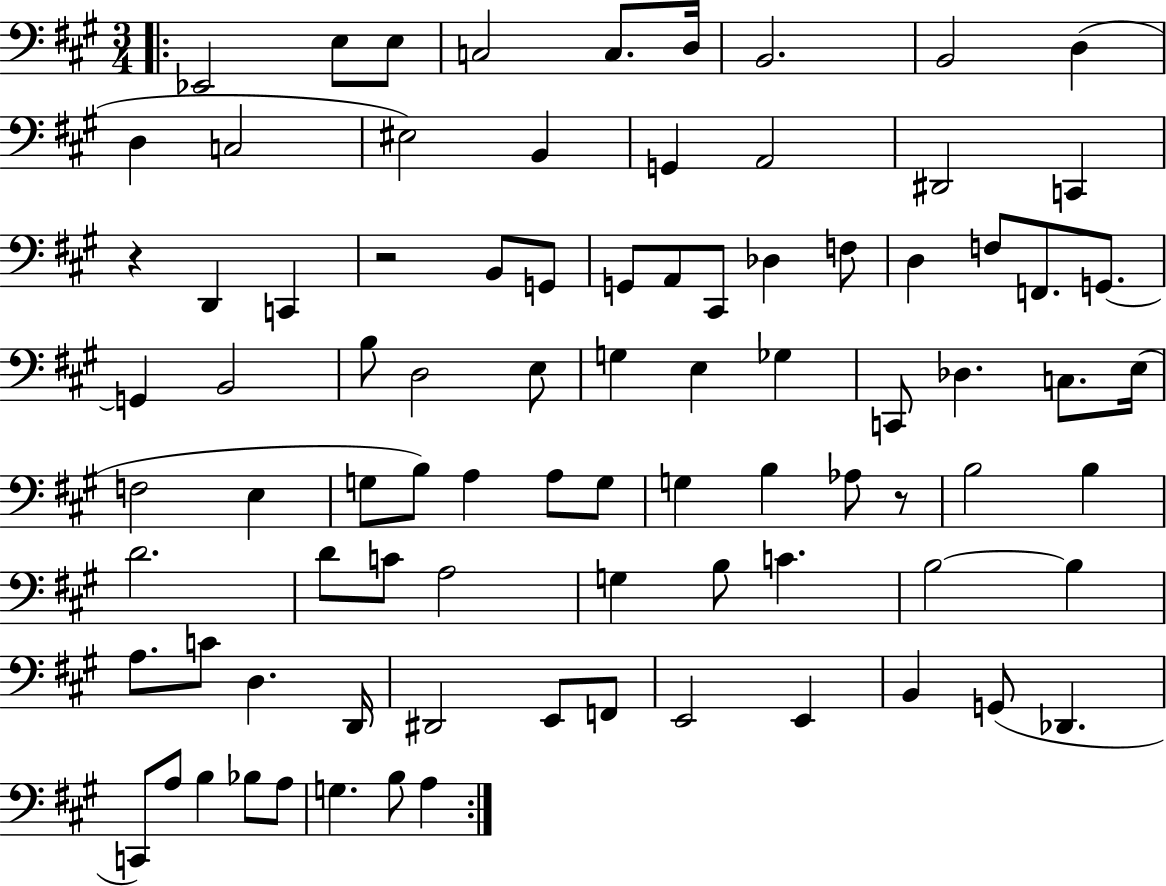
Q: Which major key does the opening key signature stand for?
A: A major